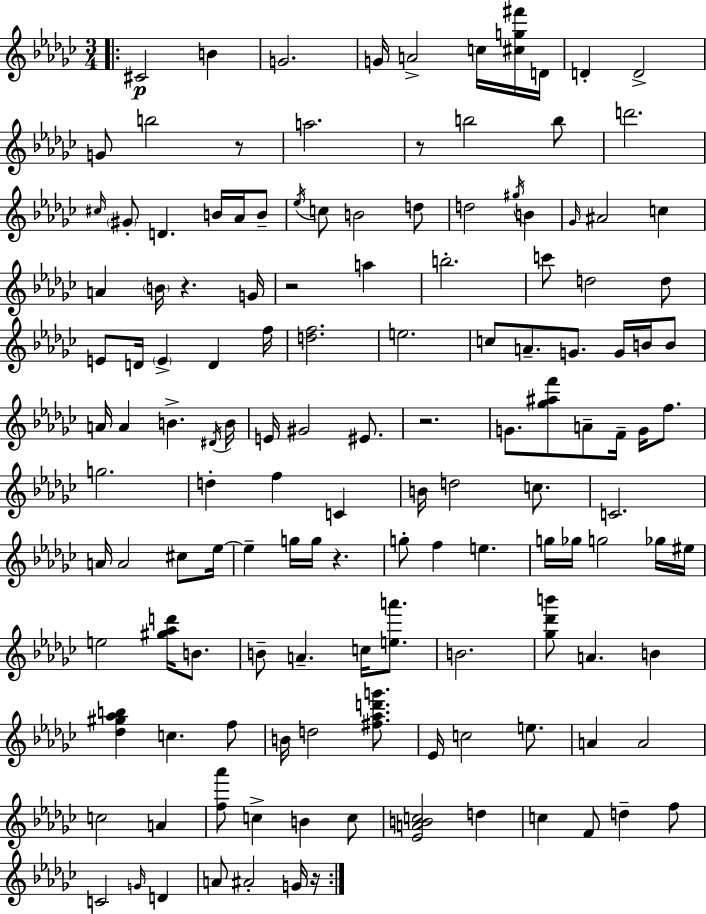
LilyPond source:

{
  \clef treble
  \numericTimeSignature
  \time 3/4
  \key ees \minor
  \repeat volta 2 { \bar ".|:" cis'2\p b'4 | g'2. | g'16 a'2-> c''16 <cis'' g'' fis'''>16 d'16 | d'4-. d'2-> | \break g'8 b''2 r8 | a''2. | r8 b''2 b''8 | d'''2. | \break \grace { cis''16 } \parenthesize gis'8-. d'4. b'16 aes'16 b'8-- | \acciaccatura { ees''16 } c''8 b'2 d''8 | d''2 \acciaccatura { gis''16 } b'4 | \grace { ges'16 } ais'2 c''4 | \break a'4 \parenthesize b'16 r4. g'16 | r2 a''4 | b''2.-. | c'''8 d''2 d''8 | \break e'8 d'16 \parenthesize e'4-> d'4 f''16 | <d'' f''>2. | e''2. | c''8 a'8.-- g'8. g'16 b'16 b'8 | \break a'16 a'4 b'4.-> \acciaccatura { dis'16 } b'16 | e'16 gis'2 eis'8. | r2. | g'8. <ges'' ais'' f'''>8 a'8-- f'16-- g'16 f''8. | \break g''2. | d''4-. f''4 c'4 | b'16 d''2 c''8. | c'2. | \break a'16 a'2 cis''8 ees''16~ | ees''4-- g''16 g''16 r4. | g''8-. f''4 e''4. | g''16 ges''16 g''2 ges''16 eis''16 | \break e''2 <gis'' aes'' d'''>16 b'8. | b'8-- a'4.-- c''16 <e'' a'''>8. | b'2. | <ges'' des''' b'''>8 a'4. b'4 | \break <des'' gis'' aes'' b''>4 c''4. f''8 | b'16 d''2 <fis'' aes'' d''' g'''>8. | ees'16 c''2 e''8. | a'4 a'2 | \break c''2 a'4 | <f'' aes'''>8 c''4-> b'4 c''8 | <ees' a' b' c''>2 d''4 | c''4 f'8 d''4-- f''8 | \break c'2 \grace { g'16 } d'4 | a'8 ais'2-. g'16 r16 | }
}